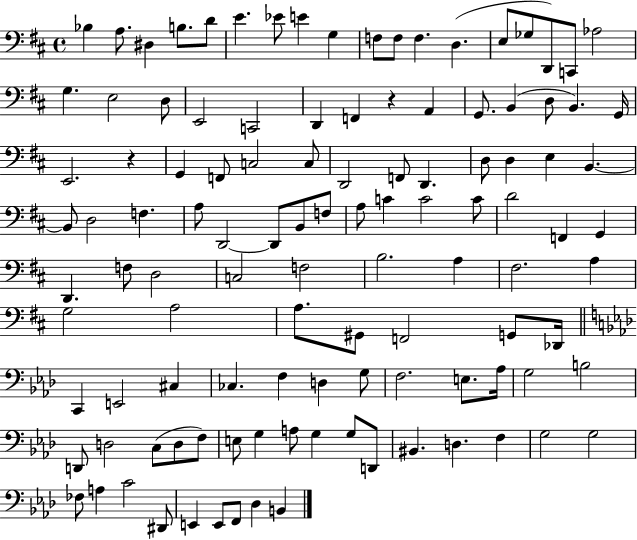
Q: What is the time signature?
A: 4/4